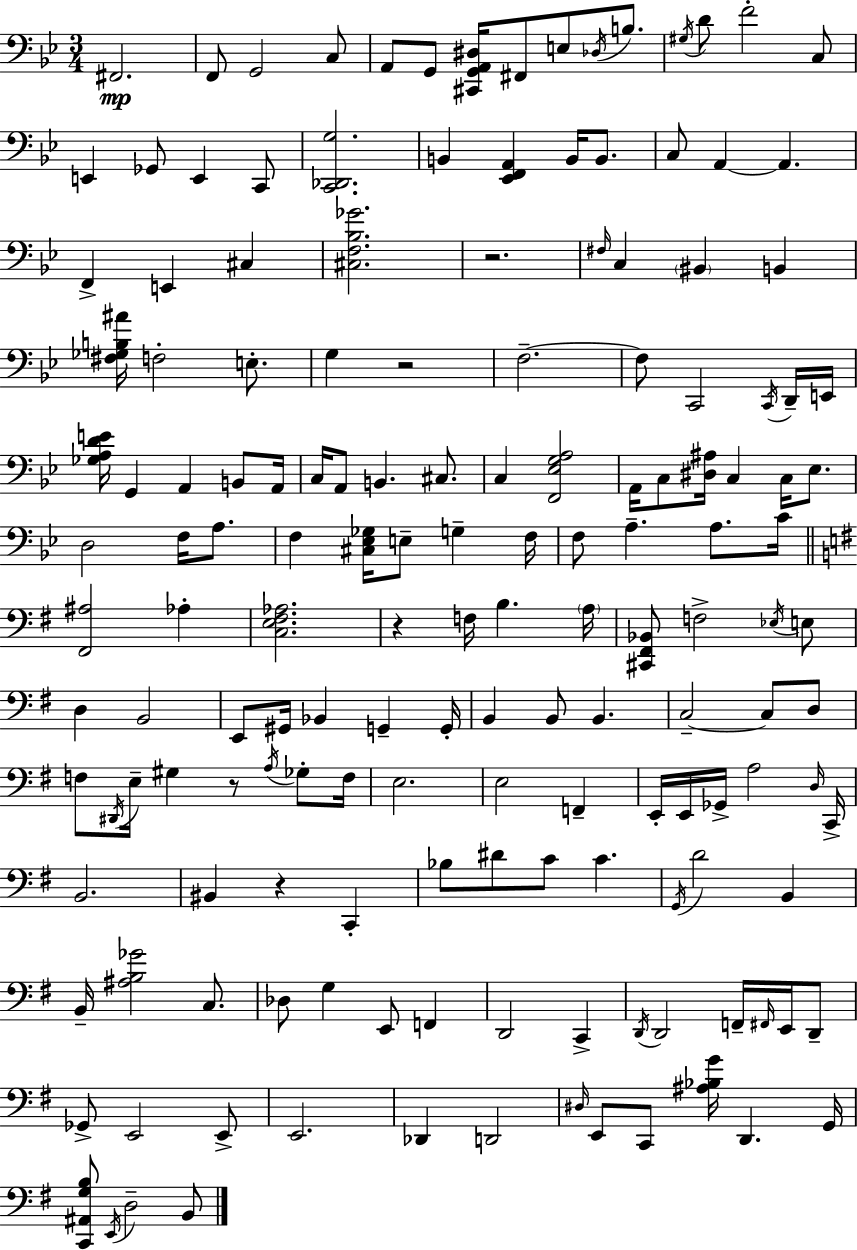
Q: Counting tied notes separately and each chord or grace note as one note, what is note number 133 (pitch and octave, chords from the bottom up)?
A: D2